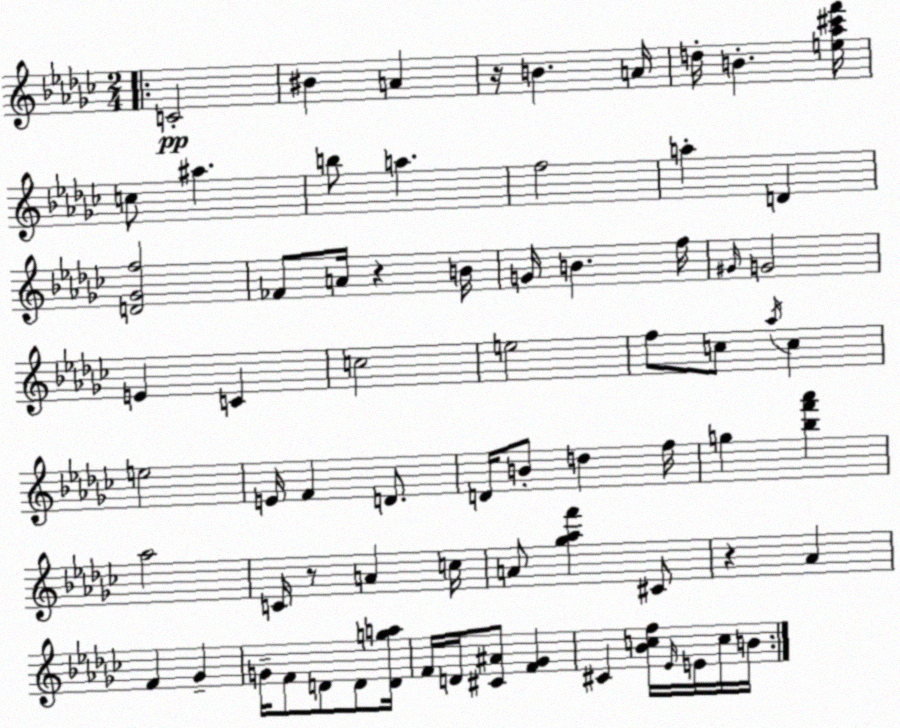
X:1
T:
M:2/4
L:1/8
K:Ebm
|: !pp!.=C4 | ^B2 =A2 | z/2 =B3 =A/2 | .=d/2 .=B3 [=ea^c'f']/2 |
=c ^a3 | =b =a3 | f4 | .=a2 =D2 |
[=DGf]4 | _F =A/2 z2 =B/2 | =G/2 =B3 f/2 | {^G/2} =G4 |
=E2 =C2 | =c4 | =e4 | f =c {/a/2} =c2 |
=e4 | =E/2 F2 =D3/2 | =D/2 .=B =d2 f/2 | =g2 [bf'a']2 |
a4 | =C/2 z =A2 =c/2 | =A [g_af']2 ^C | z2 A2 |
F2 !tenuto!G2 | !tenuto!=G/2 F =D =D [=D=g=a]/2 | F/2 =D/2 [^C^A] [FG]2 | ^C2 [B=cf]/2 {E/2} =E/2 =c/2 =B/2 :|